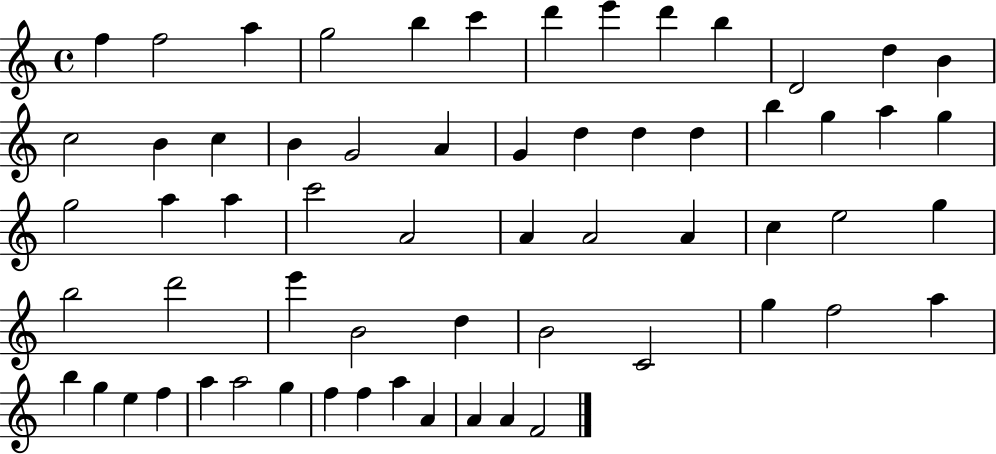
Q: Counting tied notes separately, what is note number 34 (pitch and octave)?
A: A4